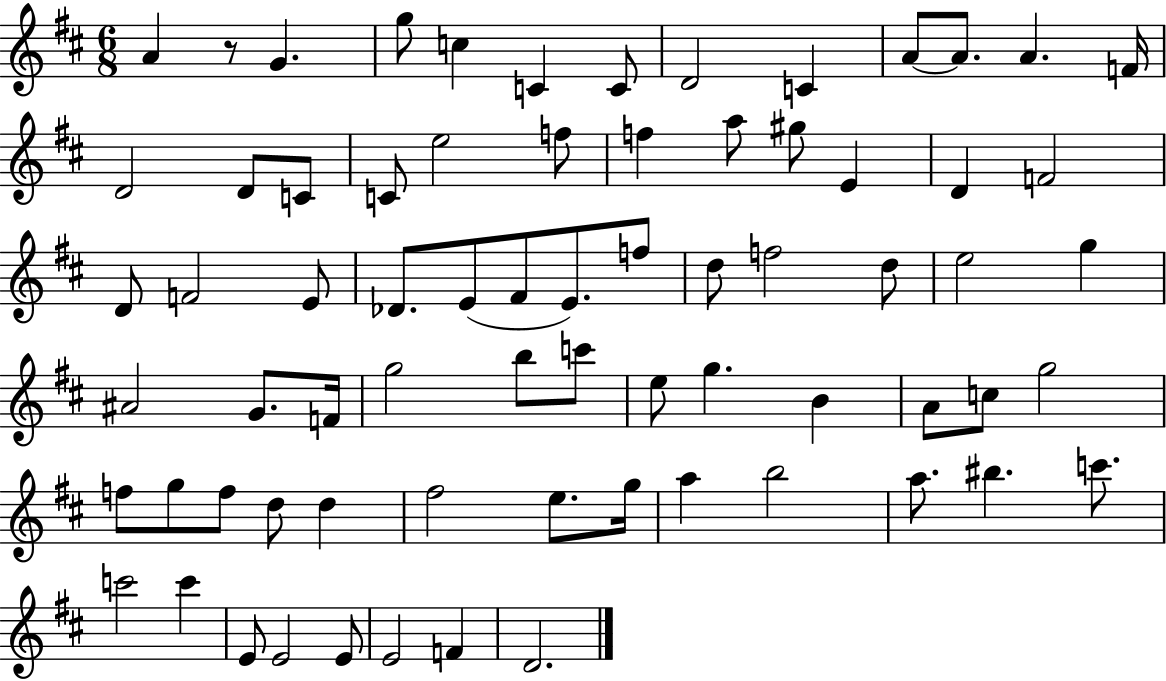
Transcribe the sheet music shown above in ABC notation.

X:1
T:
M:6/8
L:1/8
K:D
A2 z G3 | g =c2 =C2 =C | D4 =C2 | A- A3/2 A3 =F/2 |
D4 D =C | =C e4 =f | =f2 a ^g E2 | D2 =F4 |
D =F4 E | _D3/2 (E F E3/2) =f | d =f4 d | e4 g2 |
^A4 G3/2 =F/2 | g4 b =c' | e g3 B2 | A =c g4 |
=f g =f d d2 | f4 e3/2 g/2 | a2 b4 | a3/2 ^b3 =c'3/2 |
=c'4 =c'2 | E E4 E | E4 =F2 | D6 |]